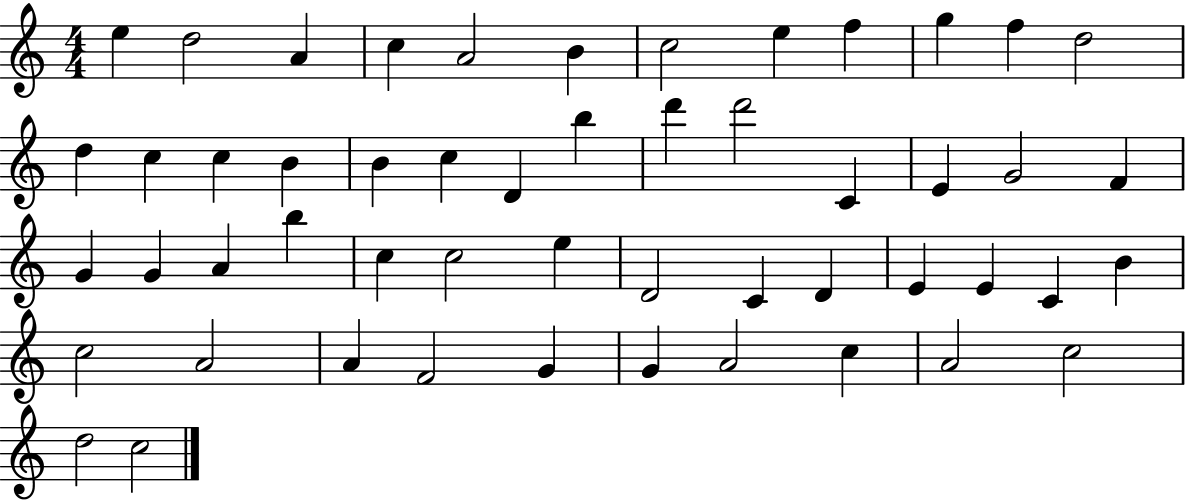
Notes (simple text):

E5/q D5/h A4/q C5/q A4/h B4/q C5/h E5/q F5/q G5/q F5/q D5/h D5/q C5/q C5/q B4/q B4/q C5/q D4/q B5/q D6/q D6/h C4/q E4/q G4/h F4/q G4/q G4/q A4/q B5/q C5/q C5/h E5/q D4/h C4/q D4/q E4/q E4/q C4/q B4/q C5/h A4/h A4/q F4/h G4/q G4/q A4/h C5/q A4/h C5/h D5/h C5/h